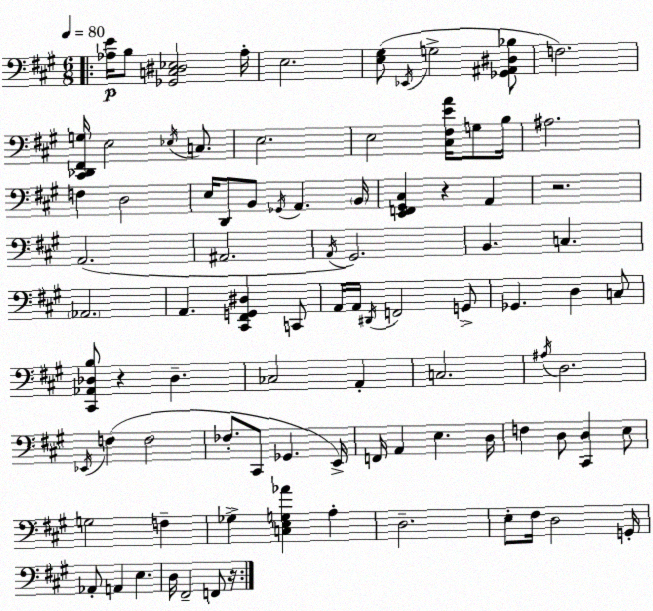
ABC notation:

X:1
T:
M:6/8
L:1/8
Q:1/4=80
K:A clef=bass
|: !p![_A,E]/2 B, [_G,,=C,^D,_E,]4 ._A,/2 | E,6 | ([E,G,] {/_E,,/2} !accent!=G,4 [_G,,^A,,^D,_B,] | =F,6) |
[C,,_D,,F,,=G,]/2 E,4 {/_E,/2} =C,3/2 | E,6 | E,4 [C,F,EA]/2 =G, B,/2 | ^A,6 |
=F,2 D,4 | E,/2 D,, B,, {/_G,,/2} A,,3 B,,/2 | [E,,=F,,G,,C,]2 z2 A,,2 | z6 |
(A,,6 | ^A,,6 | {/A,,/2} G,,6) | B,,3 =C,3 |
_A,,6 | A,,3 [C,,F,,=G,,^D,]2 =C,, | A,,/2 A,,/2 {/^D,,/2} =F,,4 !accent!=G,, | _G,,3 D,2 =C, |
[C,,_A,,_D,B,] z2 !tenuto!_D,3 | _C,4 .A,,2 | =C,6 | {/^A,/2} D,6 |
{/_E,,/2} (=F,2 =F,4 | ._F,3/2 C,, _G,,3 !accent!E,,/2) | =F,,/2 A,,2 E,3 D,/2 | =F,2 D, [C,,D,]2 E, |
=G,4 !tenuto!=F,2 | !accent!_G,2 [=C,E,=G,_A]2 .=A,2 | !tenuto!D,6 | .E, F,/2 D,4 .=G,,/2 |
._A,, =A,,2 E,3 | D,/2 !tenuto!F,,4 =F,, z/2 :|